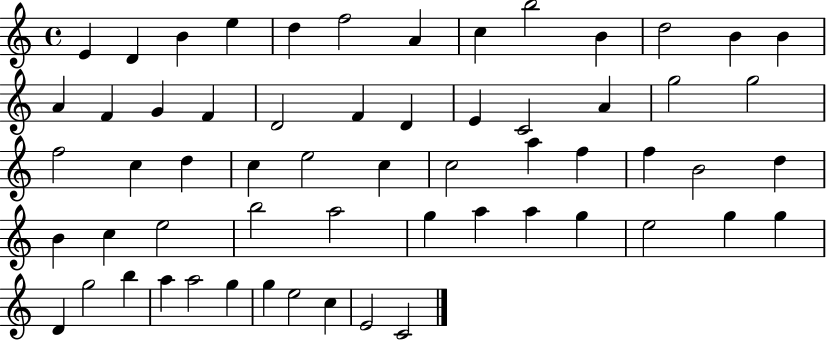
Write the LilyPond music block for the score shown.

{
  \clef treble
  \time 4/4
  \defaultTimeSignature
  \key c \major
  e'4 d'4 b'4 e''4 | d''4 f''2 a'4 | c''4 b''2 b'4 | d''2 b'4 b'4 | \break a'4 f'4 g'4 f'4 | d'2 f'4 d'4 | e'4 c'2 a'4 | g''2 g''2 | \break f''2 c''4 d''4 | c''4 e''2 c''4 | c''2 a''4 f''4 | f''4 b'2 d''4 | \break b'4 c''4 e''2 | b''2 a''2 | g''4 a''4 a''4 g''4 | e''2 g''4 g''4 | \break d'4 g''2 b''4 | a''4 a''2 g''4 | g''4 e''2 c''4 | e'2 c'2 | \break \bar "|."
}